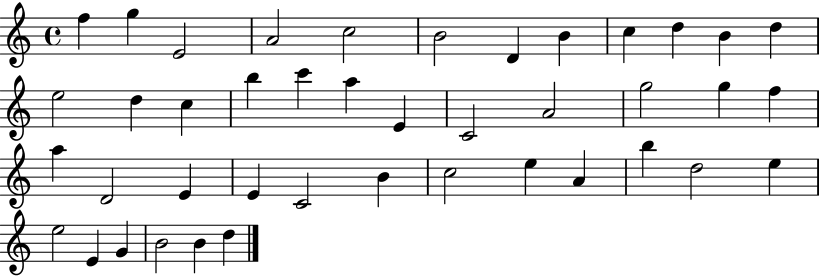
{
  \clef treble
  \time 4/4
  \defaultTimeSignature
  \key c \major
  f''4 g''4 e'2 | a'2 c''2 | b'2 d'4 b'4 | c''4 d''4 b'4 d''4 | \break e''2 d''4 c''4 | b''4 c'''4 a''4 e'4 | c'2 a'2 | g''2 g''4 f''4 | \break a''4 d'2 e'4 | e'4 c'2 b'4 | c''2 e''4 a'4 | b''4 d''2 e''4 | \break e''2 e'4 g'4 | b'2 b'4 d''4 | \bar "|."
}